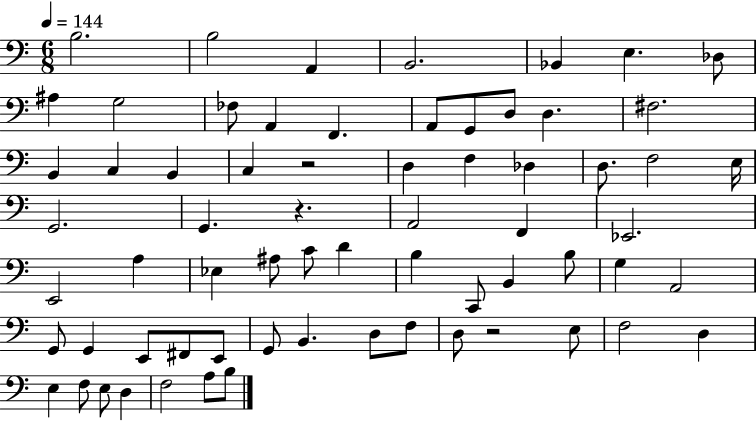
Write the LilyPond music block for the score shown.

{
  \clef bass
  \numericTimeSignature
  \time 6/8
  \key c \major
  \tempo 4 = 144
  b2. | b2 a,4 | b,2. | bes,4 e4. des8 | \break ais4 g2 | fes8 a,4 f,4. | a,8 g,8 d8 d4. | fis2. | \break b,4 c4 b,4 | c4 r2 | d4 f4 des4 | d8. f2 e16 | \break g,2. | g,4. r4. | a,2 f,4 | ees,2. | \break e,2 a4 | ees4 ais8 c'8 d'4 | b4 c,8 b,4 b8 | g4 a,2 | \break g,8 g,4 e,8 fis,8 e,8 | g,8 b,4. d8 f8 | d8 r2 e8 | f2 d4 | \break e4 f8 e8 d4 | f2 a8 b8 | \bar "|."
}